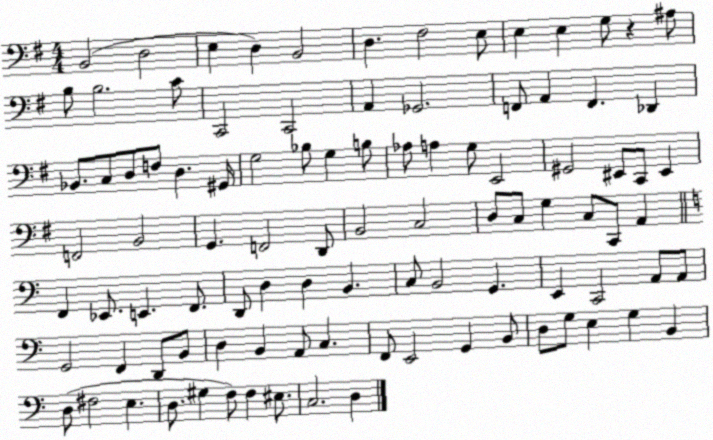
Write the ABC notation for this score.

X:1
T:
M:4/4
L:1/8
K:G clef=bass
(B,,4 D,4 | E,2 D,2) B,,4 | D,3 F,4 E, | E,2 E,2 G, z2 ^A, |
B, B,6 C | C,,4 C,,4 | A,,2 _G,,6 | =F,, A,,2 =F,,3 _D,,2 |
_B,,3/2 C, D, =F, D,3 ^G,,/2 | G,4 _B, G,2 =B, | _A, =A,2 G, E,,4 | ^G,,4 ^E,, C,, ^E,,2 |
=F,,4 B,,4 | G,,3 =F,,4 D,, | B,,4 C,4 | D, C, G,2 C, C,, A,,2 ||
K:C clef=bass
F,,2 _E,,3/2 =E,,3 F,,3/2 | D,, D,2 D,2 B,,3 | C, B,,4 G,,3 | E,,2 C,,4 A,, A,, |
G,,4 F,,2 D,, B,, | D,2 B,,2 A,, C,3 | F,, E,,4 G,,2 B,, | D, G, E,2 G,2 B,,2 |
(D, ^F,4 E,3 | D,3/2 ^G,2 F,) F,2 ^E,3/2 | C,6 D,2 |]